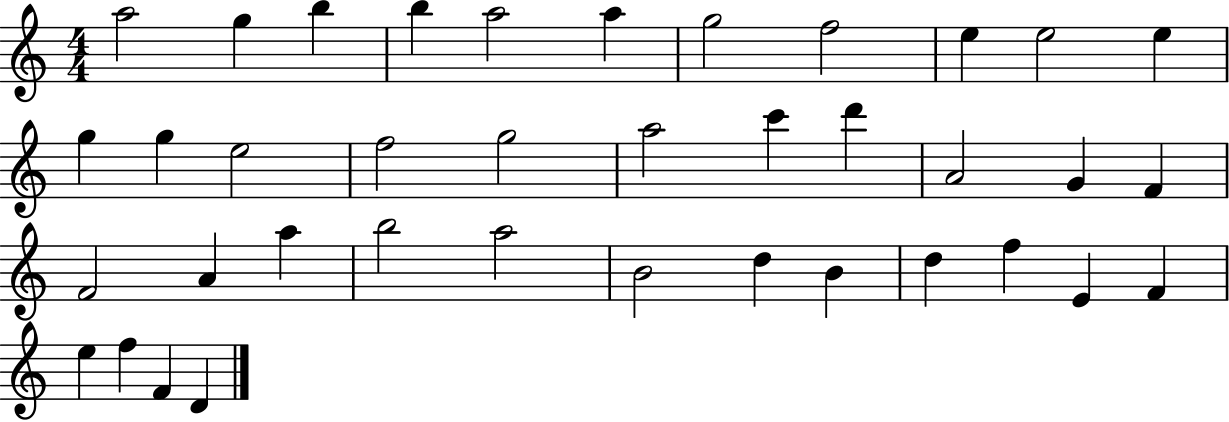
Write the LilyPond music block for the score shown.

{
  \clef treble
  \numericTimeSignature
  \time 4/4
  \key c \major
  a''2 g''4 b''4 | b''4 a''2 a''4 | g''2 f''2 | e''4 e''2 e''4 | \break g''4 g''4 e''2 | f''2 g''2 | a''2 c'''4 d'''4 | a'2 g'4 f'4 | \break f'2 a'4 a''4 | b''2 a''2 | b'2 d''4 b'4 | d''4 f''4 e'4 f'4 | \break e''4 f''4 f'4 d'4 | \bar "|."
}